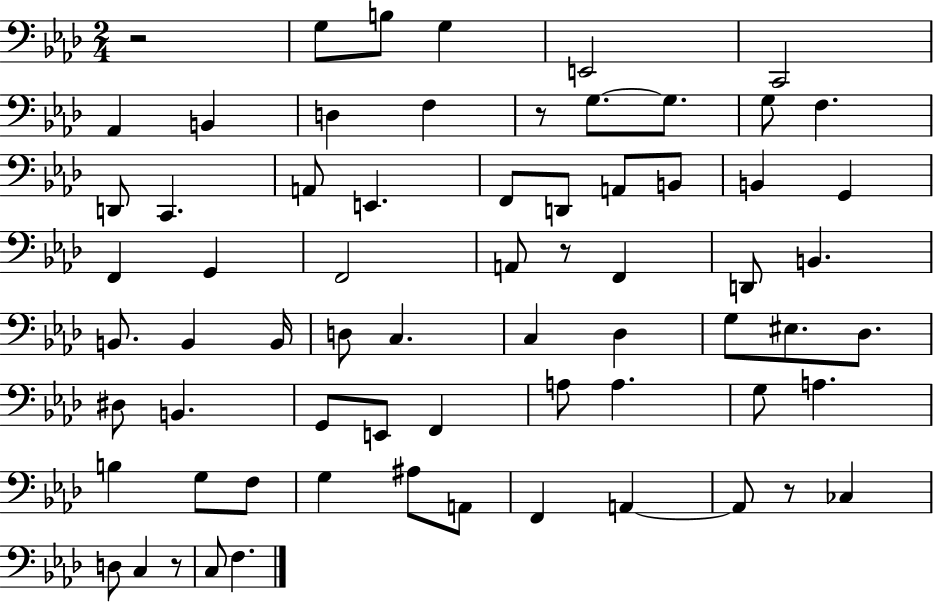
{
  \clef bass
  \numericTimeSignature
  \time 2/4
  \key aes \major
  r2 | g8 b8 g4 | e,2 | c,2 | \break aes,4 b,4 | d4 f4 | r8 g8.~ g8. | g8 f4. | \break d,8 c,4. | a,8 e,4. | f,8 d,8 a,8 b,8 | b,4 g,4 | \break f,4 g,4 | f,2 | a,8 r8 f,4 | d,8 b,4. | \break b,8. b,4 b,16 | d8 c4. | c4 des4 | g8 eis8. des8. | \break dis8 b,4. | g,8 e,8 f,4 | a8 a4. | g8 a4. | \break b4 g8 f8 | g4 ais8 a,8 | f,4 a,4~ | a,8 r8 ces4 | \break d8 c4 r8 | c8 f4. | \bar "|."
}